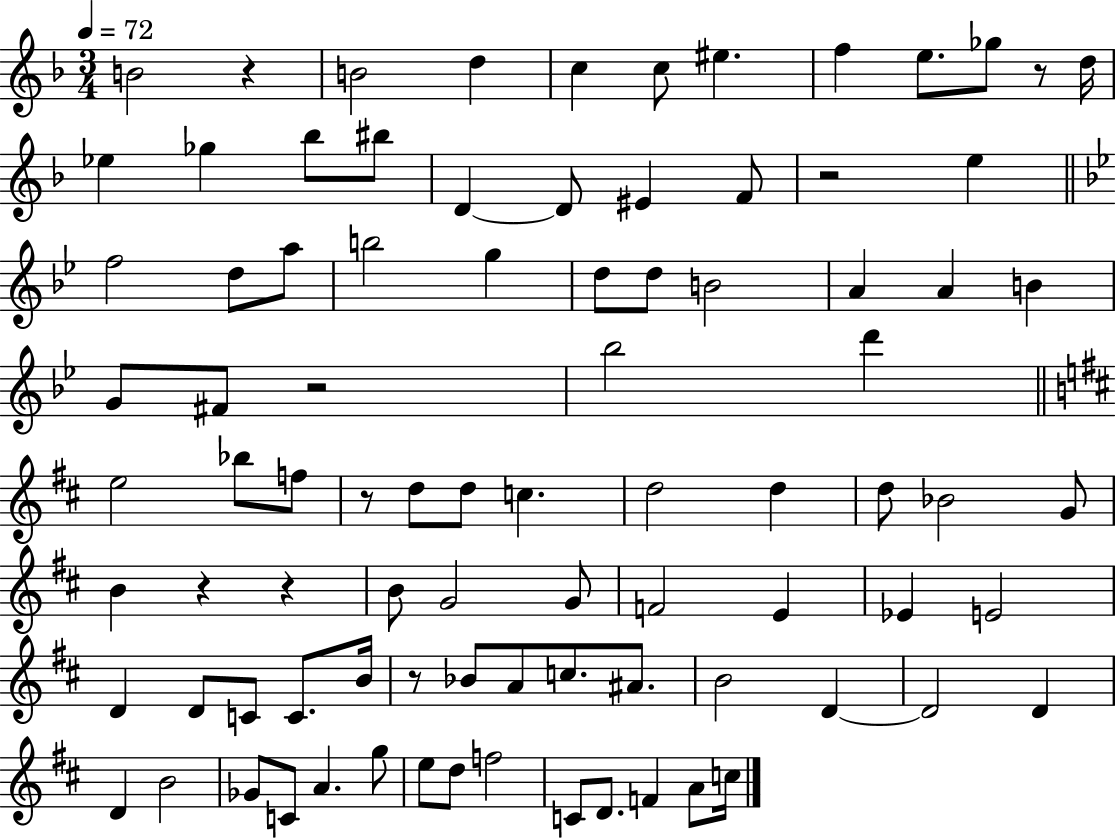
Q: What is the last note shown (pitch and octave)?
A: C5